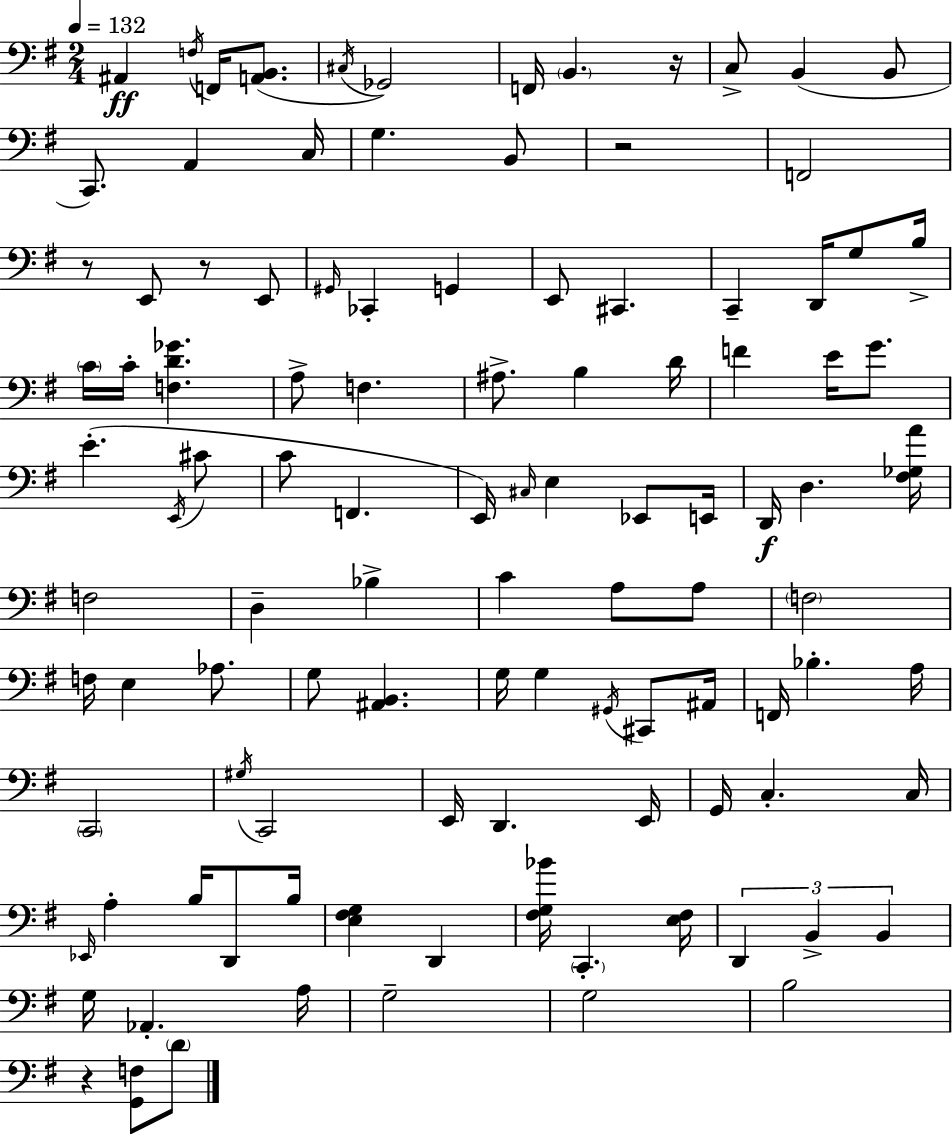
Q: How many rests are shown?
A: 5